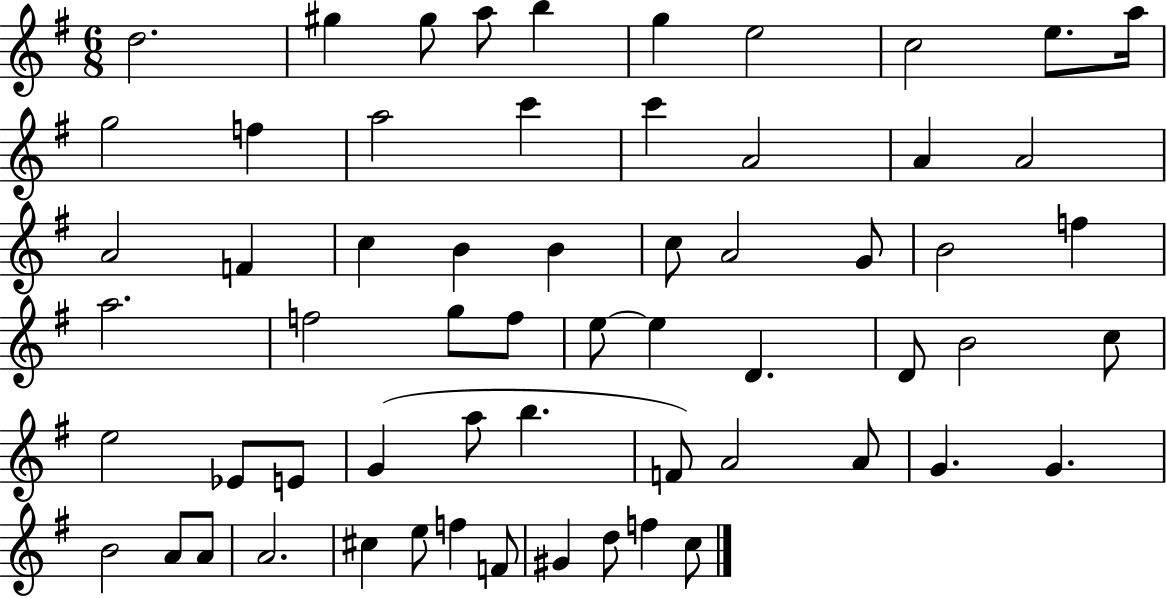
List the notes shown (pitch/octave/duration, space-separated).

D5/h. G#5/q G#5/e A5/e B5/q G5/q E5/h C5/h E5/e. A5/s G5/h F5/q A5/h C6/q C6/q A4/h A4/q A4/h A4/h F4/q C5/q B4/q B4/q C5/e A4/h G4/e B4/h F5/q A5/h. F5/h G5/e F5/e E5/e E5/q D4/q. D4/e B4/h C5/e E5/h Eb4/e E4/e G4/q A5/e B5/q. F4/e A4/h A4/e G4/q. G4/q. B4/h A4/e A4/e A4/h. C#5/q E5/e F5/q F4/e G#4/q D5/e F5/q C5/e